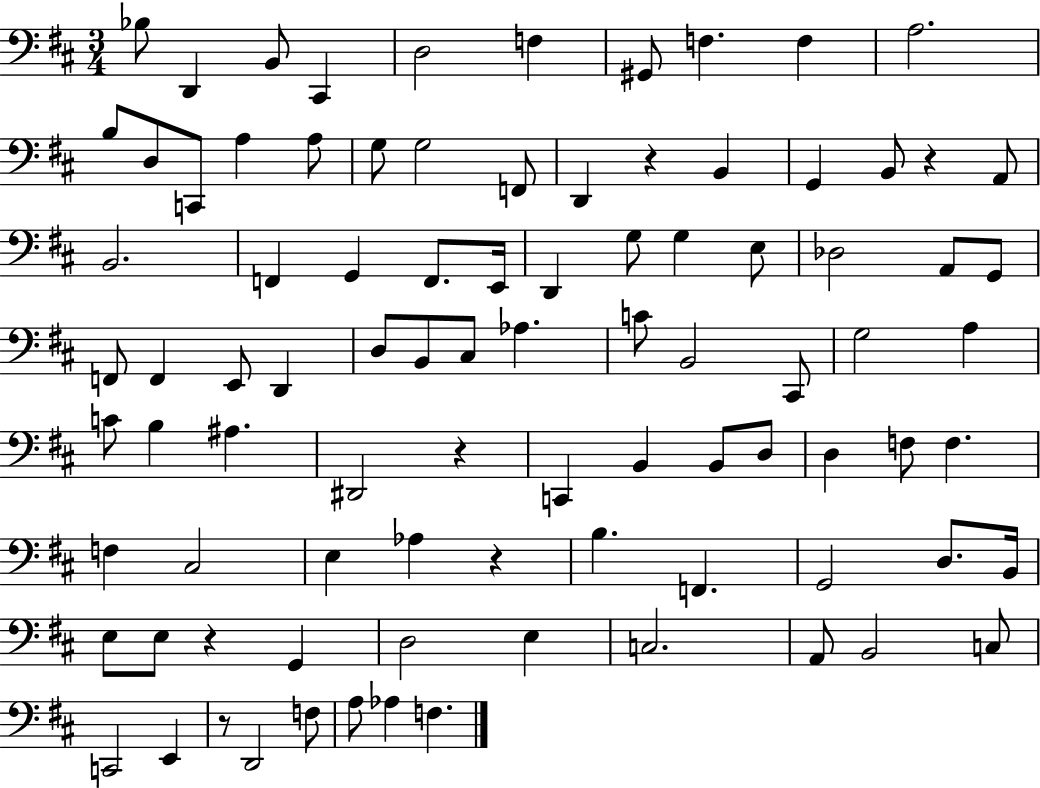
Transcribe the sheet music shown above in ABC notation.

X:1
T:
M:3/4
L:1/8
K:D clef=bass
_B, D,,2 =B,, C,,2 | D,4 =F,2 | ^G,, =F,3 =F,2 | A,6 |
B, D, =C,, A,2 A, | G, G,4 =F,, | D,,2 z2 B,,2 | G,,2 B,, z2 A,, |
B,,6 | =F,,2 G,,2 =F,,3/2 E,,/2 | D,,2 G, G,2 E, | _D,4 A,, G,, |
=F,, =F,,2 E,, D,,2 | D, B,, C, _A,3 | =C B,,4 ^C,, | G,4 A,2 |
=C B,2 ^A,3 | ^D,,4 z2 | =C,,2 B,,2 B,, D, | D,2 =F, =F,3 |
=F,2 C,4 | E,2 _A,2 z2 | B,3 =F,,3 | G,,4 D,3/2 B,,/2 |
E, E, z2 G,,2 | D,4 E,2 | =C,6 | A,, B,,4 =C, |
=C,,4 E,,2 | z D,,4 =F, | A, _A,2 =F,3 |]